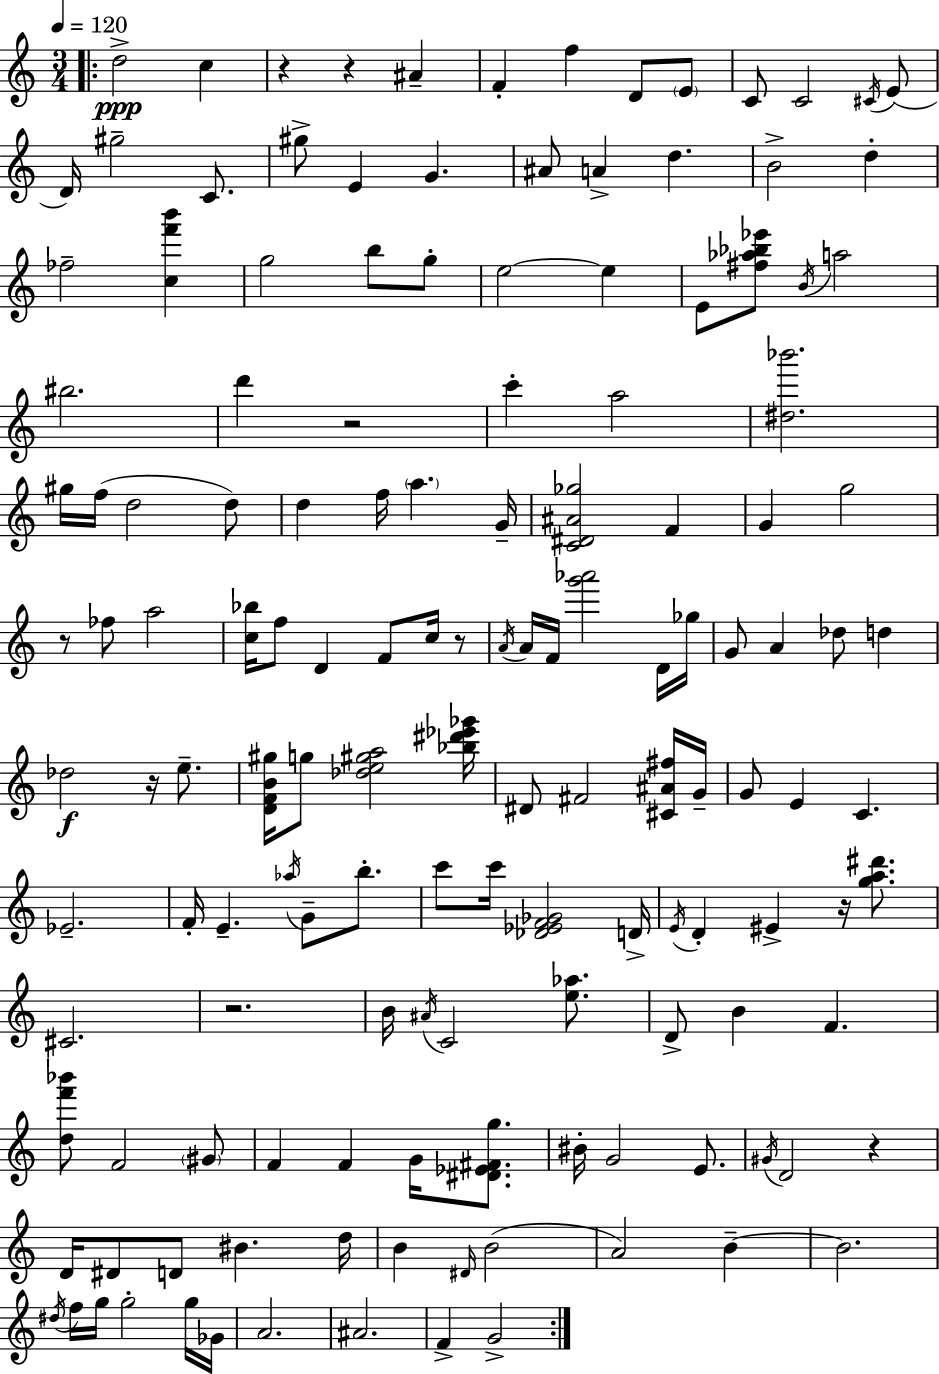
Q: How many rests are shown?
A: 9